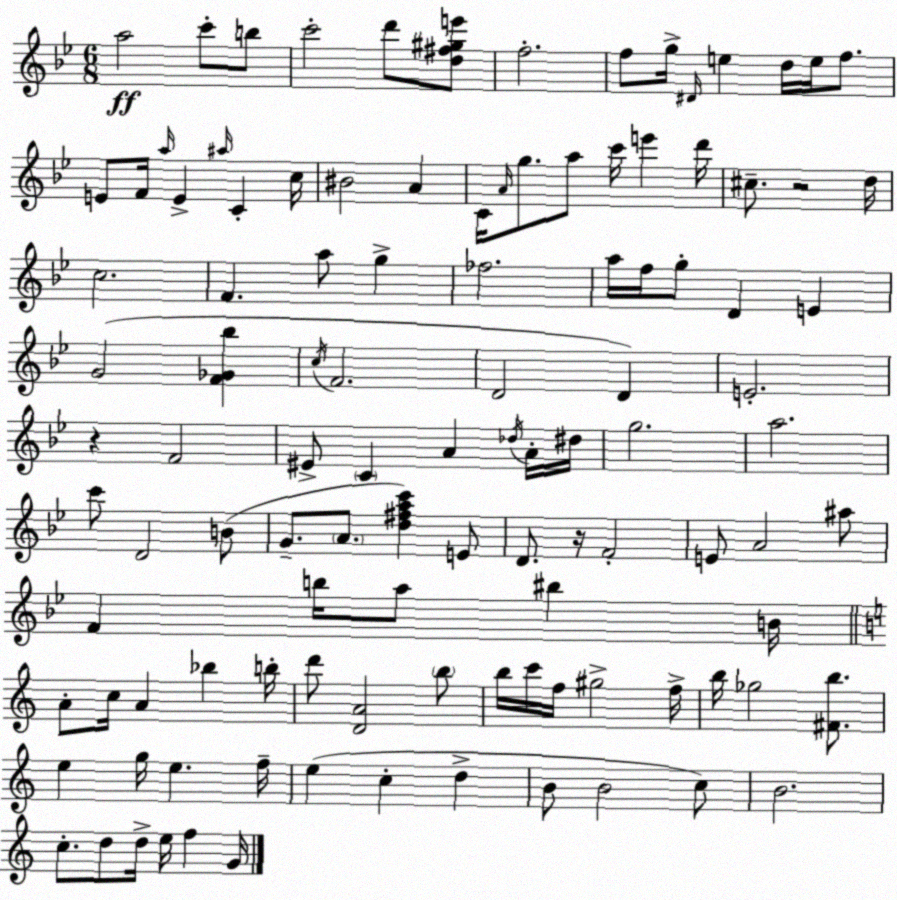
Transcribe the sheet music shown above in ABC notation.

X:1
T:
M:6/8
L:1/8
K:Gm
!ff!a4 .c' =b | .c'4 d' [d^f^g=e'] | .f6 | f !accent!g/2 {^D/2} =e2 =d/2 =e/2 f3/2 |
=E F/2 {a/2} !accent!=E2 {^a/2} .C2 c/2 | ^B4 A2 | C/2 {A/2} g3/2 a c'/2 =e'2 d'/2 | !tenuto!^c3/2 z4 d/2 |
c6 | F3 a !accent!g2 | _f6 | a/2 f/2 .g D2 =E2 |
(G4 [F_Gb]2 | {/c/2} F6 | D4 D2) | .=E6 |
z2 F4 | !accent!^E C2 A2 {/_d/2} .A/2 ^d/2 | g6 | a6 |
c' D4 (=B | !tenuto!G3/2 A3/2 [d^fac']2) =E | D3/2 z/2 .F4 | =E A4 ^a |
F2 =b/2 a ^b2 =B/2 ||
K:C
.A c/2 A2 _b2 .=b/2 | d' [DA]4 b | b/2 c'/2 f/2 !accent!^g4 !accent!f/2 | b/2 _g4 [^Fb]3/2 |
e2 g/2 e3 !tenuto!f/2 | (e2 .c2 !accent!d2 | B B4 c) | B6 |
.c3/2 d !accent!d/2 e/2 f2 G/2 |]